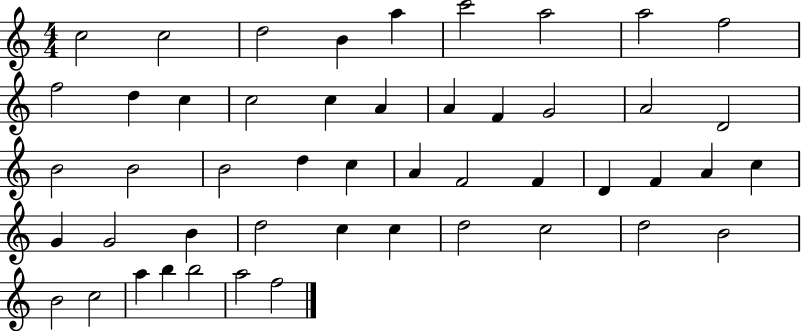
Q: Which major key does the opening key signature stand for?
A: C major